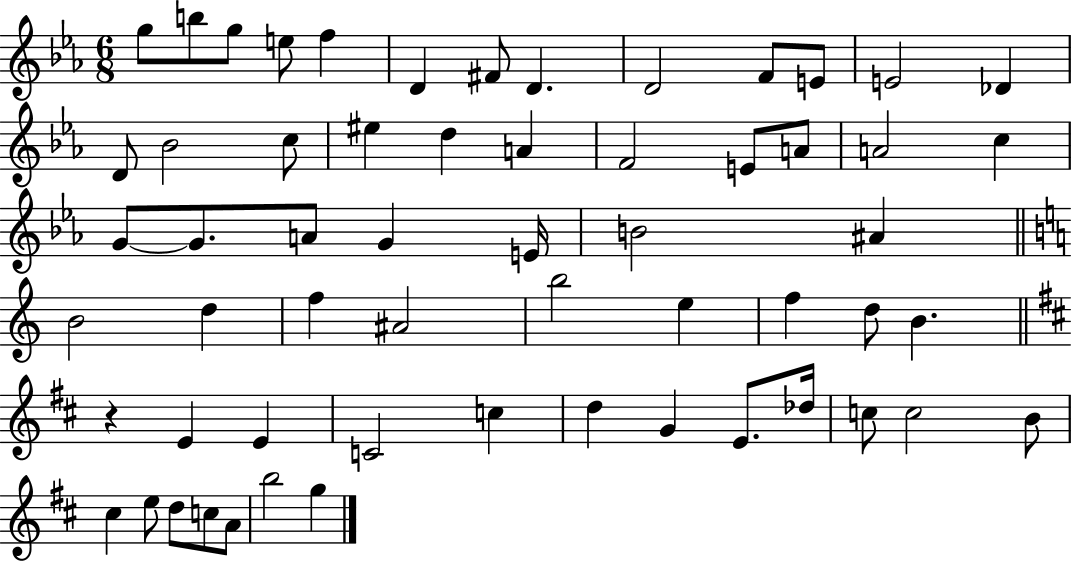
G5/e B5/e G5/e E5/e F5/q D4/q F#4/e D4/q. D4/h F4/e E4/e E4/h Db4/q D4/e Bb4/h C5/e E#5/q D5/q A4/q F4/h E4/e A4/e A4/h C5/q G4/e G4/e. A4/e G4/q E4/s B4/h A#4/q B4/h D5/q F5/q A#4/h B5/h E5/q F5/q D5/e B4/q. R/q E4/q E4/q C4/h C5/q D5/q G4/q E4/e. Db5/s C5/e C5/h B4/e C#5/q E5/e D5/e C5/e A4/e B5/h G5/q